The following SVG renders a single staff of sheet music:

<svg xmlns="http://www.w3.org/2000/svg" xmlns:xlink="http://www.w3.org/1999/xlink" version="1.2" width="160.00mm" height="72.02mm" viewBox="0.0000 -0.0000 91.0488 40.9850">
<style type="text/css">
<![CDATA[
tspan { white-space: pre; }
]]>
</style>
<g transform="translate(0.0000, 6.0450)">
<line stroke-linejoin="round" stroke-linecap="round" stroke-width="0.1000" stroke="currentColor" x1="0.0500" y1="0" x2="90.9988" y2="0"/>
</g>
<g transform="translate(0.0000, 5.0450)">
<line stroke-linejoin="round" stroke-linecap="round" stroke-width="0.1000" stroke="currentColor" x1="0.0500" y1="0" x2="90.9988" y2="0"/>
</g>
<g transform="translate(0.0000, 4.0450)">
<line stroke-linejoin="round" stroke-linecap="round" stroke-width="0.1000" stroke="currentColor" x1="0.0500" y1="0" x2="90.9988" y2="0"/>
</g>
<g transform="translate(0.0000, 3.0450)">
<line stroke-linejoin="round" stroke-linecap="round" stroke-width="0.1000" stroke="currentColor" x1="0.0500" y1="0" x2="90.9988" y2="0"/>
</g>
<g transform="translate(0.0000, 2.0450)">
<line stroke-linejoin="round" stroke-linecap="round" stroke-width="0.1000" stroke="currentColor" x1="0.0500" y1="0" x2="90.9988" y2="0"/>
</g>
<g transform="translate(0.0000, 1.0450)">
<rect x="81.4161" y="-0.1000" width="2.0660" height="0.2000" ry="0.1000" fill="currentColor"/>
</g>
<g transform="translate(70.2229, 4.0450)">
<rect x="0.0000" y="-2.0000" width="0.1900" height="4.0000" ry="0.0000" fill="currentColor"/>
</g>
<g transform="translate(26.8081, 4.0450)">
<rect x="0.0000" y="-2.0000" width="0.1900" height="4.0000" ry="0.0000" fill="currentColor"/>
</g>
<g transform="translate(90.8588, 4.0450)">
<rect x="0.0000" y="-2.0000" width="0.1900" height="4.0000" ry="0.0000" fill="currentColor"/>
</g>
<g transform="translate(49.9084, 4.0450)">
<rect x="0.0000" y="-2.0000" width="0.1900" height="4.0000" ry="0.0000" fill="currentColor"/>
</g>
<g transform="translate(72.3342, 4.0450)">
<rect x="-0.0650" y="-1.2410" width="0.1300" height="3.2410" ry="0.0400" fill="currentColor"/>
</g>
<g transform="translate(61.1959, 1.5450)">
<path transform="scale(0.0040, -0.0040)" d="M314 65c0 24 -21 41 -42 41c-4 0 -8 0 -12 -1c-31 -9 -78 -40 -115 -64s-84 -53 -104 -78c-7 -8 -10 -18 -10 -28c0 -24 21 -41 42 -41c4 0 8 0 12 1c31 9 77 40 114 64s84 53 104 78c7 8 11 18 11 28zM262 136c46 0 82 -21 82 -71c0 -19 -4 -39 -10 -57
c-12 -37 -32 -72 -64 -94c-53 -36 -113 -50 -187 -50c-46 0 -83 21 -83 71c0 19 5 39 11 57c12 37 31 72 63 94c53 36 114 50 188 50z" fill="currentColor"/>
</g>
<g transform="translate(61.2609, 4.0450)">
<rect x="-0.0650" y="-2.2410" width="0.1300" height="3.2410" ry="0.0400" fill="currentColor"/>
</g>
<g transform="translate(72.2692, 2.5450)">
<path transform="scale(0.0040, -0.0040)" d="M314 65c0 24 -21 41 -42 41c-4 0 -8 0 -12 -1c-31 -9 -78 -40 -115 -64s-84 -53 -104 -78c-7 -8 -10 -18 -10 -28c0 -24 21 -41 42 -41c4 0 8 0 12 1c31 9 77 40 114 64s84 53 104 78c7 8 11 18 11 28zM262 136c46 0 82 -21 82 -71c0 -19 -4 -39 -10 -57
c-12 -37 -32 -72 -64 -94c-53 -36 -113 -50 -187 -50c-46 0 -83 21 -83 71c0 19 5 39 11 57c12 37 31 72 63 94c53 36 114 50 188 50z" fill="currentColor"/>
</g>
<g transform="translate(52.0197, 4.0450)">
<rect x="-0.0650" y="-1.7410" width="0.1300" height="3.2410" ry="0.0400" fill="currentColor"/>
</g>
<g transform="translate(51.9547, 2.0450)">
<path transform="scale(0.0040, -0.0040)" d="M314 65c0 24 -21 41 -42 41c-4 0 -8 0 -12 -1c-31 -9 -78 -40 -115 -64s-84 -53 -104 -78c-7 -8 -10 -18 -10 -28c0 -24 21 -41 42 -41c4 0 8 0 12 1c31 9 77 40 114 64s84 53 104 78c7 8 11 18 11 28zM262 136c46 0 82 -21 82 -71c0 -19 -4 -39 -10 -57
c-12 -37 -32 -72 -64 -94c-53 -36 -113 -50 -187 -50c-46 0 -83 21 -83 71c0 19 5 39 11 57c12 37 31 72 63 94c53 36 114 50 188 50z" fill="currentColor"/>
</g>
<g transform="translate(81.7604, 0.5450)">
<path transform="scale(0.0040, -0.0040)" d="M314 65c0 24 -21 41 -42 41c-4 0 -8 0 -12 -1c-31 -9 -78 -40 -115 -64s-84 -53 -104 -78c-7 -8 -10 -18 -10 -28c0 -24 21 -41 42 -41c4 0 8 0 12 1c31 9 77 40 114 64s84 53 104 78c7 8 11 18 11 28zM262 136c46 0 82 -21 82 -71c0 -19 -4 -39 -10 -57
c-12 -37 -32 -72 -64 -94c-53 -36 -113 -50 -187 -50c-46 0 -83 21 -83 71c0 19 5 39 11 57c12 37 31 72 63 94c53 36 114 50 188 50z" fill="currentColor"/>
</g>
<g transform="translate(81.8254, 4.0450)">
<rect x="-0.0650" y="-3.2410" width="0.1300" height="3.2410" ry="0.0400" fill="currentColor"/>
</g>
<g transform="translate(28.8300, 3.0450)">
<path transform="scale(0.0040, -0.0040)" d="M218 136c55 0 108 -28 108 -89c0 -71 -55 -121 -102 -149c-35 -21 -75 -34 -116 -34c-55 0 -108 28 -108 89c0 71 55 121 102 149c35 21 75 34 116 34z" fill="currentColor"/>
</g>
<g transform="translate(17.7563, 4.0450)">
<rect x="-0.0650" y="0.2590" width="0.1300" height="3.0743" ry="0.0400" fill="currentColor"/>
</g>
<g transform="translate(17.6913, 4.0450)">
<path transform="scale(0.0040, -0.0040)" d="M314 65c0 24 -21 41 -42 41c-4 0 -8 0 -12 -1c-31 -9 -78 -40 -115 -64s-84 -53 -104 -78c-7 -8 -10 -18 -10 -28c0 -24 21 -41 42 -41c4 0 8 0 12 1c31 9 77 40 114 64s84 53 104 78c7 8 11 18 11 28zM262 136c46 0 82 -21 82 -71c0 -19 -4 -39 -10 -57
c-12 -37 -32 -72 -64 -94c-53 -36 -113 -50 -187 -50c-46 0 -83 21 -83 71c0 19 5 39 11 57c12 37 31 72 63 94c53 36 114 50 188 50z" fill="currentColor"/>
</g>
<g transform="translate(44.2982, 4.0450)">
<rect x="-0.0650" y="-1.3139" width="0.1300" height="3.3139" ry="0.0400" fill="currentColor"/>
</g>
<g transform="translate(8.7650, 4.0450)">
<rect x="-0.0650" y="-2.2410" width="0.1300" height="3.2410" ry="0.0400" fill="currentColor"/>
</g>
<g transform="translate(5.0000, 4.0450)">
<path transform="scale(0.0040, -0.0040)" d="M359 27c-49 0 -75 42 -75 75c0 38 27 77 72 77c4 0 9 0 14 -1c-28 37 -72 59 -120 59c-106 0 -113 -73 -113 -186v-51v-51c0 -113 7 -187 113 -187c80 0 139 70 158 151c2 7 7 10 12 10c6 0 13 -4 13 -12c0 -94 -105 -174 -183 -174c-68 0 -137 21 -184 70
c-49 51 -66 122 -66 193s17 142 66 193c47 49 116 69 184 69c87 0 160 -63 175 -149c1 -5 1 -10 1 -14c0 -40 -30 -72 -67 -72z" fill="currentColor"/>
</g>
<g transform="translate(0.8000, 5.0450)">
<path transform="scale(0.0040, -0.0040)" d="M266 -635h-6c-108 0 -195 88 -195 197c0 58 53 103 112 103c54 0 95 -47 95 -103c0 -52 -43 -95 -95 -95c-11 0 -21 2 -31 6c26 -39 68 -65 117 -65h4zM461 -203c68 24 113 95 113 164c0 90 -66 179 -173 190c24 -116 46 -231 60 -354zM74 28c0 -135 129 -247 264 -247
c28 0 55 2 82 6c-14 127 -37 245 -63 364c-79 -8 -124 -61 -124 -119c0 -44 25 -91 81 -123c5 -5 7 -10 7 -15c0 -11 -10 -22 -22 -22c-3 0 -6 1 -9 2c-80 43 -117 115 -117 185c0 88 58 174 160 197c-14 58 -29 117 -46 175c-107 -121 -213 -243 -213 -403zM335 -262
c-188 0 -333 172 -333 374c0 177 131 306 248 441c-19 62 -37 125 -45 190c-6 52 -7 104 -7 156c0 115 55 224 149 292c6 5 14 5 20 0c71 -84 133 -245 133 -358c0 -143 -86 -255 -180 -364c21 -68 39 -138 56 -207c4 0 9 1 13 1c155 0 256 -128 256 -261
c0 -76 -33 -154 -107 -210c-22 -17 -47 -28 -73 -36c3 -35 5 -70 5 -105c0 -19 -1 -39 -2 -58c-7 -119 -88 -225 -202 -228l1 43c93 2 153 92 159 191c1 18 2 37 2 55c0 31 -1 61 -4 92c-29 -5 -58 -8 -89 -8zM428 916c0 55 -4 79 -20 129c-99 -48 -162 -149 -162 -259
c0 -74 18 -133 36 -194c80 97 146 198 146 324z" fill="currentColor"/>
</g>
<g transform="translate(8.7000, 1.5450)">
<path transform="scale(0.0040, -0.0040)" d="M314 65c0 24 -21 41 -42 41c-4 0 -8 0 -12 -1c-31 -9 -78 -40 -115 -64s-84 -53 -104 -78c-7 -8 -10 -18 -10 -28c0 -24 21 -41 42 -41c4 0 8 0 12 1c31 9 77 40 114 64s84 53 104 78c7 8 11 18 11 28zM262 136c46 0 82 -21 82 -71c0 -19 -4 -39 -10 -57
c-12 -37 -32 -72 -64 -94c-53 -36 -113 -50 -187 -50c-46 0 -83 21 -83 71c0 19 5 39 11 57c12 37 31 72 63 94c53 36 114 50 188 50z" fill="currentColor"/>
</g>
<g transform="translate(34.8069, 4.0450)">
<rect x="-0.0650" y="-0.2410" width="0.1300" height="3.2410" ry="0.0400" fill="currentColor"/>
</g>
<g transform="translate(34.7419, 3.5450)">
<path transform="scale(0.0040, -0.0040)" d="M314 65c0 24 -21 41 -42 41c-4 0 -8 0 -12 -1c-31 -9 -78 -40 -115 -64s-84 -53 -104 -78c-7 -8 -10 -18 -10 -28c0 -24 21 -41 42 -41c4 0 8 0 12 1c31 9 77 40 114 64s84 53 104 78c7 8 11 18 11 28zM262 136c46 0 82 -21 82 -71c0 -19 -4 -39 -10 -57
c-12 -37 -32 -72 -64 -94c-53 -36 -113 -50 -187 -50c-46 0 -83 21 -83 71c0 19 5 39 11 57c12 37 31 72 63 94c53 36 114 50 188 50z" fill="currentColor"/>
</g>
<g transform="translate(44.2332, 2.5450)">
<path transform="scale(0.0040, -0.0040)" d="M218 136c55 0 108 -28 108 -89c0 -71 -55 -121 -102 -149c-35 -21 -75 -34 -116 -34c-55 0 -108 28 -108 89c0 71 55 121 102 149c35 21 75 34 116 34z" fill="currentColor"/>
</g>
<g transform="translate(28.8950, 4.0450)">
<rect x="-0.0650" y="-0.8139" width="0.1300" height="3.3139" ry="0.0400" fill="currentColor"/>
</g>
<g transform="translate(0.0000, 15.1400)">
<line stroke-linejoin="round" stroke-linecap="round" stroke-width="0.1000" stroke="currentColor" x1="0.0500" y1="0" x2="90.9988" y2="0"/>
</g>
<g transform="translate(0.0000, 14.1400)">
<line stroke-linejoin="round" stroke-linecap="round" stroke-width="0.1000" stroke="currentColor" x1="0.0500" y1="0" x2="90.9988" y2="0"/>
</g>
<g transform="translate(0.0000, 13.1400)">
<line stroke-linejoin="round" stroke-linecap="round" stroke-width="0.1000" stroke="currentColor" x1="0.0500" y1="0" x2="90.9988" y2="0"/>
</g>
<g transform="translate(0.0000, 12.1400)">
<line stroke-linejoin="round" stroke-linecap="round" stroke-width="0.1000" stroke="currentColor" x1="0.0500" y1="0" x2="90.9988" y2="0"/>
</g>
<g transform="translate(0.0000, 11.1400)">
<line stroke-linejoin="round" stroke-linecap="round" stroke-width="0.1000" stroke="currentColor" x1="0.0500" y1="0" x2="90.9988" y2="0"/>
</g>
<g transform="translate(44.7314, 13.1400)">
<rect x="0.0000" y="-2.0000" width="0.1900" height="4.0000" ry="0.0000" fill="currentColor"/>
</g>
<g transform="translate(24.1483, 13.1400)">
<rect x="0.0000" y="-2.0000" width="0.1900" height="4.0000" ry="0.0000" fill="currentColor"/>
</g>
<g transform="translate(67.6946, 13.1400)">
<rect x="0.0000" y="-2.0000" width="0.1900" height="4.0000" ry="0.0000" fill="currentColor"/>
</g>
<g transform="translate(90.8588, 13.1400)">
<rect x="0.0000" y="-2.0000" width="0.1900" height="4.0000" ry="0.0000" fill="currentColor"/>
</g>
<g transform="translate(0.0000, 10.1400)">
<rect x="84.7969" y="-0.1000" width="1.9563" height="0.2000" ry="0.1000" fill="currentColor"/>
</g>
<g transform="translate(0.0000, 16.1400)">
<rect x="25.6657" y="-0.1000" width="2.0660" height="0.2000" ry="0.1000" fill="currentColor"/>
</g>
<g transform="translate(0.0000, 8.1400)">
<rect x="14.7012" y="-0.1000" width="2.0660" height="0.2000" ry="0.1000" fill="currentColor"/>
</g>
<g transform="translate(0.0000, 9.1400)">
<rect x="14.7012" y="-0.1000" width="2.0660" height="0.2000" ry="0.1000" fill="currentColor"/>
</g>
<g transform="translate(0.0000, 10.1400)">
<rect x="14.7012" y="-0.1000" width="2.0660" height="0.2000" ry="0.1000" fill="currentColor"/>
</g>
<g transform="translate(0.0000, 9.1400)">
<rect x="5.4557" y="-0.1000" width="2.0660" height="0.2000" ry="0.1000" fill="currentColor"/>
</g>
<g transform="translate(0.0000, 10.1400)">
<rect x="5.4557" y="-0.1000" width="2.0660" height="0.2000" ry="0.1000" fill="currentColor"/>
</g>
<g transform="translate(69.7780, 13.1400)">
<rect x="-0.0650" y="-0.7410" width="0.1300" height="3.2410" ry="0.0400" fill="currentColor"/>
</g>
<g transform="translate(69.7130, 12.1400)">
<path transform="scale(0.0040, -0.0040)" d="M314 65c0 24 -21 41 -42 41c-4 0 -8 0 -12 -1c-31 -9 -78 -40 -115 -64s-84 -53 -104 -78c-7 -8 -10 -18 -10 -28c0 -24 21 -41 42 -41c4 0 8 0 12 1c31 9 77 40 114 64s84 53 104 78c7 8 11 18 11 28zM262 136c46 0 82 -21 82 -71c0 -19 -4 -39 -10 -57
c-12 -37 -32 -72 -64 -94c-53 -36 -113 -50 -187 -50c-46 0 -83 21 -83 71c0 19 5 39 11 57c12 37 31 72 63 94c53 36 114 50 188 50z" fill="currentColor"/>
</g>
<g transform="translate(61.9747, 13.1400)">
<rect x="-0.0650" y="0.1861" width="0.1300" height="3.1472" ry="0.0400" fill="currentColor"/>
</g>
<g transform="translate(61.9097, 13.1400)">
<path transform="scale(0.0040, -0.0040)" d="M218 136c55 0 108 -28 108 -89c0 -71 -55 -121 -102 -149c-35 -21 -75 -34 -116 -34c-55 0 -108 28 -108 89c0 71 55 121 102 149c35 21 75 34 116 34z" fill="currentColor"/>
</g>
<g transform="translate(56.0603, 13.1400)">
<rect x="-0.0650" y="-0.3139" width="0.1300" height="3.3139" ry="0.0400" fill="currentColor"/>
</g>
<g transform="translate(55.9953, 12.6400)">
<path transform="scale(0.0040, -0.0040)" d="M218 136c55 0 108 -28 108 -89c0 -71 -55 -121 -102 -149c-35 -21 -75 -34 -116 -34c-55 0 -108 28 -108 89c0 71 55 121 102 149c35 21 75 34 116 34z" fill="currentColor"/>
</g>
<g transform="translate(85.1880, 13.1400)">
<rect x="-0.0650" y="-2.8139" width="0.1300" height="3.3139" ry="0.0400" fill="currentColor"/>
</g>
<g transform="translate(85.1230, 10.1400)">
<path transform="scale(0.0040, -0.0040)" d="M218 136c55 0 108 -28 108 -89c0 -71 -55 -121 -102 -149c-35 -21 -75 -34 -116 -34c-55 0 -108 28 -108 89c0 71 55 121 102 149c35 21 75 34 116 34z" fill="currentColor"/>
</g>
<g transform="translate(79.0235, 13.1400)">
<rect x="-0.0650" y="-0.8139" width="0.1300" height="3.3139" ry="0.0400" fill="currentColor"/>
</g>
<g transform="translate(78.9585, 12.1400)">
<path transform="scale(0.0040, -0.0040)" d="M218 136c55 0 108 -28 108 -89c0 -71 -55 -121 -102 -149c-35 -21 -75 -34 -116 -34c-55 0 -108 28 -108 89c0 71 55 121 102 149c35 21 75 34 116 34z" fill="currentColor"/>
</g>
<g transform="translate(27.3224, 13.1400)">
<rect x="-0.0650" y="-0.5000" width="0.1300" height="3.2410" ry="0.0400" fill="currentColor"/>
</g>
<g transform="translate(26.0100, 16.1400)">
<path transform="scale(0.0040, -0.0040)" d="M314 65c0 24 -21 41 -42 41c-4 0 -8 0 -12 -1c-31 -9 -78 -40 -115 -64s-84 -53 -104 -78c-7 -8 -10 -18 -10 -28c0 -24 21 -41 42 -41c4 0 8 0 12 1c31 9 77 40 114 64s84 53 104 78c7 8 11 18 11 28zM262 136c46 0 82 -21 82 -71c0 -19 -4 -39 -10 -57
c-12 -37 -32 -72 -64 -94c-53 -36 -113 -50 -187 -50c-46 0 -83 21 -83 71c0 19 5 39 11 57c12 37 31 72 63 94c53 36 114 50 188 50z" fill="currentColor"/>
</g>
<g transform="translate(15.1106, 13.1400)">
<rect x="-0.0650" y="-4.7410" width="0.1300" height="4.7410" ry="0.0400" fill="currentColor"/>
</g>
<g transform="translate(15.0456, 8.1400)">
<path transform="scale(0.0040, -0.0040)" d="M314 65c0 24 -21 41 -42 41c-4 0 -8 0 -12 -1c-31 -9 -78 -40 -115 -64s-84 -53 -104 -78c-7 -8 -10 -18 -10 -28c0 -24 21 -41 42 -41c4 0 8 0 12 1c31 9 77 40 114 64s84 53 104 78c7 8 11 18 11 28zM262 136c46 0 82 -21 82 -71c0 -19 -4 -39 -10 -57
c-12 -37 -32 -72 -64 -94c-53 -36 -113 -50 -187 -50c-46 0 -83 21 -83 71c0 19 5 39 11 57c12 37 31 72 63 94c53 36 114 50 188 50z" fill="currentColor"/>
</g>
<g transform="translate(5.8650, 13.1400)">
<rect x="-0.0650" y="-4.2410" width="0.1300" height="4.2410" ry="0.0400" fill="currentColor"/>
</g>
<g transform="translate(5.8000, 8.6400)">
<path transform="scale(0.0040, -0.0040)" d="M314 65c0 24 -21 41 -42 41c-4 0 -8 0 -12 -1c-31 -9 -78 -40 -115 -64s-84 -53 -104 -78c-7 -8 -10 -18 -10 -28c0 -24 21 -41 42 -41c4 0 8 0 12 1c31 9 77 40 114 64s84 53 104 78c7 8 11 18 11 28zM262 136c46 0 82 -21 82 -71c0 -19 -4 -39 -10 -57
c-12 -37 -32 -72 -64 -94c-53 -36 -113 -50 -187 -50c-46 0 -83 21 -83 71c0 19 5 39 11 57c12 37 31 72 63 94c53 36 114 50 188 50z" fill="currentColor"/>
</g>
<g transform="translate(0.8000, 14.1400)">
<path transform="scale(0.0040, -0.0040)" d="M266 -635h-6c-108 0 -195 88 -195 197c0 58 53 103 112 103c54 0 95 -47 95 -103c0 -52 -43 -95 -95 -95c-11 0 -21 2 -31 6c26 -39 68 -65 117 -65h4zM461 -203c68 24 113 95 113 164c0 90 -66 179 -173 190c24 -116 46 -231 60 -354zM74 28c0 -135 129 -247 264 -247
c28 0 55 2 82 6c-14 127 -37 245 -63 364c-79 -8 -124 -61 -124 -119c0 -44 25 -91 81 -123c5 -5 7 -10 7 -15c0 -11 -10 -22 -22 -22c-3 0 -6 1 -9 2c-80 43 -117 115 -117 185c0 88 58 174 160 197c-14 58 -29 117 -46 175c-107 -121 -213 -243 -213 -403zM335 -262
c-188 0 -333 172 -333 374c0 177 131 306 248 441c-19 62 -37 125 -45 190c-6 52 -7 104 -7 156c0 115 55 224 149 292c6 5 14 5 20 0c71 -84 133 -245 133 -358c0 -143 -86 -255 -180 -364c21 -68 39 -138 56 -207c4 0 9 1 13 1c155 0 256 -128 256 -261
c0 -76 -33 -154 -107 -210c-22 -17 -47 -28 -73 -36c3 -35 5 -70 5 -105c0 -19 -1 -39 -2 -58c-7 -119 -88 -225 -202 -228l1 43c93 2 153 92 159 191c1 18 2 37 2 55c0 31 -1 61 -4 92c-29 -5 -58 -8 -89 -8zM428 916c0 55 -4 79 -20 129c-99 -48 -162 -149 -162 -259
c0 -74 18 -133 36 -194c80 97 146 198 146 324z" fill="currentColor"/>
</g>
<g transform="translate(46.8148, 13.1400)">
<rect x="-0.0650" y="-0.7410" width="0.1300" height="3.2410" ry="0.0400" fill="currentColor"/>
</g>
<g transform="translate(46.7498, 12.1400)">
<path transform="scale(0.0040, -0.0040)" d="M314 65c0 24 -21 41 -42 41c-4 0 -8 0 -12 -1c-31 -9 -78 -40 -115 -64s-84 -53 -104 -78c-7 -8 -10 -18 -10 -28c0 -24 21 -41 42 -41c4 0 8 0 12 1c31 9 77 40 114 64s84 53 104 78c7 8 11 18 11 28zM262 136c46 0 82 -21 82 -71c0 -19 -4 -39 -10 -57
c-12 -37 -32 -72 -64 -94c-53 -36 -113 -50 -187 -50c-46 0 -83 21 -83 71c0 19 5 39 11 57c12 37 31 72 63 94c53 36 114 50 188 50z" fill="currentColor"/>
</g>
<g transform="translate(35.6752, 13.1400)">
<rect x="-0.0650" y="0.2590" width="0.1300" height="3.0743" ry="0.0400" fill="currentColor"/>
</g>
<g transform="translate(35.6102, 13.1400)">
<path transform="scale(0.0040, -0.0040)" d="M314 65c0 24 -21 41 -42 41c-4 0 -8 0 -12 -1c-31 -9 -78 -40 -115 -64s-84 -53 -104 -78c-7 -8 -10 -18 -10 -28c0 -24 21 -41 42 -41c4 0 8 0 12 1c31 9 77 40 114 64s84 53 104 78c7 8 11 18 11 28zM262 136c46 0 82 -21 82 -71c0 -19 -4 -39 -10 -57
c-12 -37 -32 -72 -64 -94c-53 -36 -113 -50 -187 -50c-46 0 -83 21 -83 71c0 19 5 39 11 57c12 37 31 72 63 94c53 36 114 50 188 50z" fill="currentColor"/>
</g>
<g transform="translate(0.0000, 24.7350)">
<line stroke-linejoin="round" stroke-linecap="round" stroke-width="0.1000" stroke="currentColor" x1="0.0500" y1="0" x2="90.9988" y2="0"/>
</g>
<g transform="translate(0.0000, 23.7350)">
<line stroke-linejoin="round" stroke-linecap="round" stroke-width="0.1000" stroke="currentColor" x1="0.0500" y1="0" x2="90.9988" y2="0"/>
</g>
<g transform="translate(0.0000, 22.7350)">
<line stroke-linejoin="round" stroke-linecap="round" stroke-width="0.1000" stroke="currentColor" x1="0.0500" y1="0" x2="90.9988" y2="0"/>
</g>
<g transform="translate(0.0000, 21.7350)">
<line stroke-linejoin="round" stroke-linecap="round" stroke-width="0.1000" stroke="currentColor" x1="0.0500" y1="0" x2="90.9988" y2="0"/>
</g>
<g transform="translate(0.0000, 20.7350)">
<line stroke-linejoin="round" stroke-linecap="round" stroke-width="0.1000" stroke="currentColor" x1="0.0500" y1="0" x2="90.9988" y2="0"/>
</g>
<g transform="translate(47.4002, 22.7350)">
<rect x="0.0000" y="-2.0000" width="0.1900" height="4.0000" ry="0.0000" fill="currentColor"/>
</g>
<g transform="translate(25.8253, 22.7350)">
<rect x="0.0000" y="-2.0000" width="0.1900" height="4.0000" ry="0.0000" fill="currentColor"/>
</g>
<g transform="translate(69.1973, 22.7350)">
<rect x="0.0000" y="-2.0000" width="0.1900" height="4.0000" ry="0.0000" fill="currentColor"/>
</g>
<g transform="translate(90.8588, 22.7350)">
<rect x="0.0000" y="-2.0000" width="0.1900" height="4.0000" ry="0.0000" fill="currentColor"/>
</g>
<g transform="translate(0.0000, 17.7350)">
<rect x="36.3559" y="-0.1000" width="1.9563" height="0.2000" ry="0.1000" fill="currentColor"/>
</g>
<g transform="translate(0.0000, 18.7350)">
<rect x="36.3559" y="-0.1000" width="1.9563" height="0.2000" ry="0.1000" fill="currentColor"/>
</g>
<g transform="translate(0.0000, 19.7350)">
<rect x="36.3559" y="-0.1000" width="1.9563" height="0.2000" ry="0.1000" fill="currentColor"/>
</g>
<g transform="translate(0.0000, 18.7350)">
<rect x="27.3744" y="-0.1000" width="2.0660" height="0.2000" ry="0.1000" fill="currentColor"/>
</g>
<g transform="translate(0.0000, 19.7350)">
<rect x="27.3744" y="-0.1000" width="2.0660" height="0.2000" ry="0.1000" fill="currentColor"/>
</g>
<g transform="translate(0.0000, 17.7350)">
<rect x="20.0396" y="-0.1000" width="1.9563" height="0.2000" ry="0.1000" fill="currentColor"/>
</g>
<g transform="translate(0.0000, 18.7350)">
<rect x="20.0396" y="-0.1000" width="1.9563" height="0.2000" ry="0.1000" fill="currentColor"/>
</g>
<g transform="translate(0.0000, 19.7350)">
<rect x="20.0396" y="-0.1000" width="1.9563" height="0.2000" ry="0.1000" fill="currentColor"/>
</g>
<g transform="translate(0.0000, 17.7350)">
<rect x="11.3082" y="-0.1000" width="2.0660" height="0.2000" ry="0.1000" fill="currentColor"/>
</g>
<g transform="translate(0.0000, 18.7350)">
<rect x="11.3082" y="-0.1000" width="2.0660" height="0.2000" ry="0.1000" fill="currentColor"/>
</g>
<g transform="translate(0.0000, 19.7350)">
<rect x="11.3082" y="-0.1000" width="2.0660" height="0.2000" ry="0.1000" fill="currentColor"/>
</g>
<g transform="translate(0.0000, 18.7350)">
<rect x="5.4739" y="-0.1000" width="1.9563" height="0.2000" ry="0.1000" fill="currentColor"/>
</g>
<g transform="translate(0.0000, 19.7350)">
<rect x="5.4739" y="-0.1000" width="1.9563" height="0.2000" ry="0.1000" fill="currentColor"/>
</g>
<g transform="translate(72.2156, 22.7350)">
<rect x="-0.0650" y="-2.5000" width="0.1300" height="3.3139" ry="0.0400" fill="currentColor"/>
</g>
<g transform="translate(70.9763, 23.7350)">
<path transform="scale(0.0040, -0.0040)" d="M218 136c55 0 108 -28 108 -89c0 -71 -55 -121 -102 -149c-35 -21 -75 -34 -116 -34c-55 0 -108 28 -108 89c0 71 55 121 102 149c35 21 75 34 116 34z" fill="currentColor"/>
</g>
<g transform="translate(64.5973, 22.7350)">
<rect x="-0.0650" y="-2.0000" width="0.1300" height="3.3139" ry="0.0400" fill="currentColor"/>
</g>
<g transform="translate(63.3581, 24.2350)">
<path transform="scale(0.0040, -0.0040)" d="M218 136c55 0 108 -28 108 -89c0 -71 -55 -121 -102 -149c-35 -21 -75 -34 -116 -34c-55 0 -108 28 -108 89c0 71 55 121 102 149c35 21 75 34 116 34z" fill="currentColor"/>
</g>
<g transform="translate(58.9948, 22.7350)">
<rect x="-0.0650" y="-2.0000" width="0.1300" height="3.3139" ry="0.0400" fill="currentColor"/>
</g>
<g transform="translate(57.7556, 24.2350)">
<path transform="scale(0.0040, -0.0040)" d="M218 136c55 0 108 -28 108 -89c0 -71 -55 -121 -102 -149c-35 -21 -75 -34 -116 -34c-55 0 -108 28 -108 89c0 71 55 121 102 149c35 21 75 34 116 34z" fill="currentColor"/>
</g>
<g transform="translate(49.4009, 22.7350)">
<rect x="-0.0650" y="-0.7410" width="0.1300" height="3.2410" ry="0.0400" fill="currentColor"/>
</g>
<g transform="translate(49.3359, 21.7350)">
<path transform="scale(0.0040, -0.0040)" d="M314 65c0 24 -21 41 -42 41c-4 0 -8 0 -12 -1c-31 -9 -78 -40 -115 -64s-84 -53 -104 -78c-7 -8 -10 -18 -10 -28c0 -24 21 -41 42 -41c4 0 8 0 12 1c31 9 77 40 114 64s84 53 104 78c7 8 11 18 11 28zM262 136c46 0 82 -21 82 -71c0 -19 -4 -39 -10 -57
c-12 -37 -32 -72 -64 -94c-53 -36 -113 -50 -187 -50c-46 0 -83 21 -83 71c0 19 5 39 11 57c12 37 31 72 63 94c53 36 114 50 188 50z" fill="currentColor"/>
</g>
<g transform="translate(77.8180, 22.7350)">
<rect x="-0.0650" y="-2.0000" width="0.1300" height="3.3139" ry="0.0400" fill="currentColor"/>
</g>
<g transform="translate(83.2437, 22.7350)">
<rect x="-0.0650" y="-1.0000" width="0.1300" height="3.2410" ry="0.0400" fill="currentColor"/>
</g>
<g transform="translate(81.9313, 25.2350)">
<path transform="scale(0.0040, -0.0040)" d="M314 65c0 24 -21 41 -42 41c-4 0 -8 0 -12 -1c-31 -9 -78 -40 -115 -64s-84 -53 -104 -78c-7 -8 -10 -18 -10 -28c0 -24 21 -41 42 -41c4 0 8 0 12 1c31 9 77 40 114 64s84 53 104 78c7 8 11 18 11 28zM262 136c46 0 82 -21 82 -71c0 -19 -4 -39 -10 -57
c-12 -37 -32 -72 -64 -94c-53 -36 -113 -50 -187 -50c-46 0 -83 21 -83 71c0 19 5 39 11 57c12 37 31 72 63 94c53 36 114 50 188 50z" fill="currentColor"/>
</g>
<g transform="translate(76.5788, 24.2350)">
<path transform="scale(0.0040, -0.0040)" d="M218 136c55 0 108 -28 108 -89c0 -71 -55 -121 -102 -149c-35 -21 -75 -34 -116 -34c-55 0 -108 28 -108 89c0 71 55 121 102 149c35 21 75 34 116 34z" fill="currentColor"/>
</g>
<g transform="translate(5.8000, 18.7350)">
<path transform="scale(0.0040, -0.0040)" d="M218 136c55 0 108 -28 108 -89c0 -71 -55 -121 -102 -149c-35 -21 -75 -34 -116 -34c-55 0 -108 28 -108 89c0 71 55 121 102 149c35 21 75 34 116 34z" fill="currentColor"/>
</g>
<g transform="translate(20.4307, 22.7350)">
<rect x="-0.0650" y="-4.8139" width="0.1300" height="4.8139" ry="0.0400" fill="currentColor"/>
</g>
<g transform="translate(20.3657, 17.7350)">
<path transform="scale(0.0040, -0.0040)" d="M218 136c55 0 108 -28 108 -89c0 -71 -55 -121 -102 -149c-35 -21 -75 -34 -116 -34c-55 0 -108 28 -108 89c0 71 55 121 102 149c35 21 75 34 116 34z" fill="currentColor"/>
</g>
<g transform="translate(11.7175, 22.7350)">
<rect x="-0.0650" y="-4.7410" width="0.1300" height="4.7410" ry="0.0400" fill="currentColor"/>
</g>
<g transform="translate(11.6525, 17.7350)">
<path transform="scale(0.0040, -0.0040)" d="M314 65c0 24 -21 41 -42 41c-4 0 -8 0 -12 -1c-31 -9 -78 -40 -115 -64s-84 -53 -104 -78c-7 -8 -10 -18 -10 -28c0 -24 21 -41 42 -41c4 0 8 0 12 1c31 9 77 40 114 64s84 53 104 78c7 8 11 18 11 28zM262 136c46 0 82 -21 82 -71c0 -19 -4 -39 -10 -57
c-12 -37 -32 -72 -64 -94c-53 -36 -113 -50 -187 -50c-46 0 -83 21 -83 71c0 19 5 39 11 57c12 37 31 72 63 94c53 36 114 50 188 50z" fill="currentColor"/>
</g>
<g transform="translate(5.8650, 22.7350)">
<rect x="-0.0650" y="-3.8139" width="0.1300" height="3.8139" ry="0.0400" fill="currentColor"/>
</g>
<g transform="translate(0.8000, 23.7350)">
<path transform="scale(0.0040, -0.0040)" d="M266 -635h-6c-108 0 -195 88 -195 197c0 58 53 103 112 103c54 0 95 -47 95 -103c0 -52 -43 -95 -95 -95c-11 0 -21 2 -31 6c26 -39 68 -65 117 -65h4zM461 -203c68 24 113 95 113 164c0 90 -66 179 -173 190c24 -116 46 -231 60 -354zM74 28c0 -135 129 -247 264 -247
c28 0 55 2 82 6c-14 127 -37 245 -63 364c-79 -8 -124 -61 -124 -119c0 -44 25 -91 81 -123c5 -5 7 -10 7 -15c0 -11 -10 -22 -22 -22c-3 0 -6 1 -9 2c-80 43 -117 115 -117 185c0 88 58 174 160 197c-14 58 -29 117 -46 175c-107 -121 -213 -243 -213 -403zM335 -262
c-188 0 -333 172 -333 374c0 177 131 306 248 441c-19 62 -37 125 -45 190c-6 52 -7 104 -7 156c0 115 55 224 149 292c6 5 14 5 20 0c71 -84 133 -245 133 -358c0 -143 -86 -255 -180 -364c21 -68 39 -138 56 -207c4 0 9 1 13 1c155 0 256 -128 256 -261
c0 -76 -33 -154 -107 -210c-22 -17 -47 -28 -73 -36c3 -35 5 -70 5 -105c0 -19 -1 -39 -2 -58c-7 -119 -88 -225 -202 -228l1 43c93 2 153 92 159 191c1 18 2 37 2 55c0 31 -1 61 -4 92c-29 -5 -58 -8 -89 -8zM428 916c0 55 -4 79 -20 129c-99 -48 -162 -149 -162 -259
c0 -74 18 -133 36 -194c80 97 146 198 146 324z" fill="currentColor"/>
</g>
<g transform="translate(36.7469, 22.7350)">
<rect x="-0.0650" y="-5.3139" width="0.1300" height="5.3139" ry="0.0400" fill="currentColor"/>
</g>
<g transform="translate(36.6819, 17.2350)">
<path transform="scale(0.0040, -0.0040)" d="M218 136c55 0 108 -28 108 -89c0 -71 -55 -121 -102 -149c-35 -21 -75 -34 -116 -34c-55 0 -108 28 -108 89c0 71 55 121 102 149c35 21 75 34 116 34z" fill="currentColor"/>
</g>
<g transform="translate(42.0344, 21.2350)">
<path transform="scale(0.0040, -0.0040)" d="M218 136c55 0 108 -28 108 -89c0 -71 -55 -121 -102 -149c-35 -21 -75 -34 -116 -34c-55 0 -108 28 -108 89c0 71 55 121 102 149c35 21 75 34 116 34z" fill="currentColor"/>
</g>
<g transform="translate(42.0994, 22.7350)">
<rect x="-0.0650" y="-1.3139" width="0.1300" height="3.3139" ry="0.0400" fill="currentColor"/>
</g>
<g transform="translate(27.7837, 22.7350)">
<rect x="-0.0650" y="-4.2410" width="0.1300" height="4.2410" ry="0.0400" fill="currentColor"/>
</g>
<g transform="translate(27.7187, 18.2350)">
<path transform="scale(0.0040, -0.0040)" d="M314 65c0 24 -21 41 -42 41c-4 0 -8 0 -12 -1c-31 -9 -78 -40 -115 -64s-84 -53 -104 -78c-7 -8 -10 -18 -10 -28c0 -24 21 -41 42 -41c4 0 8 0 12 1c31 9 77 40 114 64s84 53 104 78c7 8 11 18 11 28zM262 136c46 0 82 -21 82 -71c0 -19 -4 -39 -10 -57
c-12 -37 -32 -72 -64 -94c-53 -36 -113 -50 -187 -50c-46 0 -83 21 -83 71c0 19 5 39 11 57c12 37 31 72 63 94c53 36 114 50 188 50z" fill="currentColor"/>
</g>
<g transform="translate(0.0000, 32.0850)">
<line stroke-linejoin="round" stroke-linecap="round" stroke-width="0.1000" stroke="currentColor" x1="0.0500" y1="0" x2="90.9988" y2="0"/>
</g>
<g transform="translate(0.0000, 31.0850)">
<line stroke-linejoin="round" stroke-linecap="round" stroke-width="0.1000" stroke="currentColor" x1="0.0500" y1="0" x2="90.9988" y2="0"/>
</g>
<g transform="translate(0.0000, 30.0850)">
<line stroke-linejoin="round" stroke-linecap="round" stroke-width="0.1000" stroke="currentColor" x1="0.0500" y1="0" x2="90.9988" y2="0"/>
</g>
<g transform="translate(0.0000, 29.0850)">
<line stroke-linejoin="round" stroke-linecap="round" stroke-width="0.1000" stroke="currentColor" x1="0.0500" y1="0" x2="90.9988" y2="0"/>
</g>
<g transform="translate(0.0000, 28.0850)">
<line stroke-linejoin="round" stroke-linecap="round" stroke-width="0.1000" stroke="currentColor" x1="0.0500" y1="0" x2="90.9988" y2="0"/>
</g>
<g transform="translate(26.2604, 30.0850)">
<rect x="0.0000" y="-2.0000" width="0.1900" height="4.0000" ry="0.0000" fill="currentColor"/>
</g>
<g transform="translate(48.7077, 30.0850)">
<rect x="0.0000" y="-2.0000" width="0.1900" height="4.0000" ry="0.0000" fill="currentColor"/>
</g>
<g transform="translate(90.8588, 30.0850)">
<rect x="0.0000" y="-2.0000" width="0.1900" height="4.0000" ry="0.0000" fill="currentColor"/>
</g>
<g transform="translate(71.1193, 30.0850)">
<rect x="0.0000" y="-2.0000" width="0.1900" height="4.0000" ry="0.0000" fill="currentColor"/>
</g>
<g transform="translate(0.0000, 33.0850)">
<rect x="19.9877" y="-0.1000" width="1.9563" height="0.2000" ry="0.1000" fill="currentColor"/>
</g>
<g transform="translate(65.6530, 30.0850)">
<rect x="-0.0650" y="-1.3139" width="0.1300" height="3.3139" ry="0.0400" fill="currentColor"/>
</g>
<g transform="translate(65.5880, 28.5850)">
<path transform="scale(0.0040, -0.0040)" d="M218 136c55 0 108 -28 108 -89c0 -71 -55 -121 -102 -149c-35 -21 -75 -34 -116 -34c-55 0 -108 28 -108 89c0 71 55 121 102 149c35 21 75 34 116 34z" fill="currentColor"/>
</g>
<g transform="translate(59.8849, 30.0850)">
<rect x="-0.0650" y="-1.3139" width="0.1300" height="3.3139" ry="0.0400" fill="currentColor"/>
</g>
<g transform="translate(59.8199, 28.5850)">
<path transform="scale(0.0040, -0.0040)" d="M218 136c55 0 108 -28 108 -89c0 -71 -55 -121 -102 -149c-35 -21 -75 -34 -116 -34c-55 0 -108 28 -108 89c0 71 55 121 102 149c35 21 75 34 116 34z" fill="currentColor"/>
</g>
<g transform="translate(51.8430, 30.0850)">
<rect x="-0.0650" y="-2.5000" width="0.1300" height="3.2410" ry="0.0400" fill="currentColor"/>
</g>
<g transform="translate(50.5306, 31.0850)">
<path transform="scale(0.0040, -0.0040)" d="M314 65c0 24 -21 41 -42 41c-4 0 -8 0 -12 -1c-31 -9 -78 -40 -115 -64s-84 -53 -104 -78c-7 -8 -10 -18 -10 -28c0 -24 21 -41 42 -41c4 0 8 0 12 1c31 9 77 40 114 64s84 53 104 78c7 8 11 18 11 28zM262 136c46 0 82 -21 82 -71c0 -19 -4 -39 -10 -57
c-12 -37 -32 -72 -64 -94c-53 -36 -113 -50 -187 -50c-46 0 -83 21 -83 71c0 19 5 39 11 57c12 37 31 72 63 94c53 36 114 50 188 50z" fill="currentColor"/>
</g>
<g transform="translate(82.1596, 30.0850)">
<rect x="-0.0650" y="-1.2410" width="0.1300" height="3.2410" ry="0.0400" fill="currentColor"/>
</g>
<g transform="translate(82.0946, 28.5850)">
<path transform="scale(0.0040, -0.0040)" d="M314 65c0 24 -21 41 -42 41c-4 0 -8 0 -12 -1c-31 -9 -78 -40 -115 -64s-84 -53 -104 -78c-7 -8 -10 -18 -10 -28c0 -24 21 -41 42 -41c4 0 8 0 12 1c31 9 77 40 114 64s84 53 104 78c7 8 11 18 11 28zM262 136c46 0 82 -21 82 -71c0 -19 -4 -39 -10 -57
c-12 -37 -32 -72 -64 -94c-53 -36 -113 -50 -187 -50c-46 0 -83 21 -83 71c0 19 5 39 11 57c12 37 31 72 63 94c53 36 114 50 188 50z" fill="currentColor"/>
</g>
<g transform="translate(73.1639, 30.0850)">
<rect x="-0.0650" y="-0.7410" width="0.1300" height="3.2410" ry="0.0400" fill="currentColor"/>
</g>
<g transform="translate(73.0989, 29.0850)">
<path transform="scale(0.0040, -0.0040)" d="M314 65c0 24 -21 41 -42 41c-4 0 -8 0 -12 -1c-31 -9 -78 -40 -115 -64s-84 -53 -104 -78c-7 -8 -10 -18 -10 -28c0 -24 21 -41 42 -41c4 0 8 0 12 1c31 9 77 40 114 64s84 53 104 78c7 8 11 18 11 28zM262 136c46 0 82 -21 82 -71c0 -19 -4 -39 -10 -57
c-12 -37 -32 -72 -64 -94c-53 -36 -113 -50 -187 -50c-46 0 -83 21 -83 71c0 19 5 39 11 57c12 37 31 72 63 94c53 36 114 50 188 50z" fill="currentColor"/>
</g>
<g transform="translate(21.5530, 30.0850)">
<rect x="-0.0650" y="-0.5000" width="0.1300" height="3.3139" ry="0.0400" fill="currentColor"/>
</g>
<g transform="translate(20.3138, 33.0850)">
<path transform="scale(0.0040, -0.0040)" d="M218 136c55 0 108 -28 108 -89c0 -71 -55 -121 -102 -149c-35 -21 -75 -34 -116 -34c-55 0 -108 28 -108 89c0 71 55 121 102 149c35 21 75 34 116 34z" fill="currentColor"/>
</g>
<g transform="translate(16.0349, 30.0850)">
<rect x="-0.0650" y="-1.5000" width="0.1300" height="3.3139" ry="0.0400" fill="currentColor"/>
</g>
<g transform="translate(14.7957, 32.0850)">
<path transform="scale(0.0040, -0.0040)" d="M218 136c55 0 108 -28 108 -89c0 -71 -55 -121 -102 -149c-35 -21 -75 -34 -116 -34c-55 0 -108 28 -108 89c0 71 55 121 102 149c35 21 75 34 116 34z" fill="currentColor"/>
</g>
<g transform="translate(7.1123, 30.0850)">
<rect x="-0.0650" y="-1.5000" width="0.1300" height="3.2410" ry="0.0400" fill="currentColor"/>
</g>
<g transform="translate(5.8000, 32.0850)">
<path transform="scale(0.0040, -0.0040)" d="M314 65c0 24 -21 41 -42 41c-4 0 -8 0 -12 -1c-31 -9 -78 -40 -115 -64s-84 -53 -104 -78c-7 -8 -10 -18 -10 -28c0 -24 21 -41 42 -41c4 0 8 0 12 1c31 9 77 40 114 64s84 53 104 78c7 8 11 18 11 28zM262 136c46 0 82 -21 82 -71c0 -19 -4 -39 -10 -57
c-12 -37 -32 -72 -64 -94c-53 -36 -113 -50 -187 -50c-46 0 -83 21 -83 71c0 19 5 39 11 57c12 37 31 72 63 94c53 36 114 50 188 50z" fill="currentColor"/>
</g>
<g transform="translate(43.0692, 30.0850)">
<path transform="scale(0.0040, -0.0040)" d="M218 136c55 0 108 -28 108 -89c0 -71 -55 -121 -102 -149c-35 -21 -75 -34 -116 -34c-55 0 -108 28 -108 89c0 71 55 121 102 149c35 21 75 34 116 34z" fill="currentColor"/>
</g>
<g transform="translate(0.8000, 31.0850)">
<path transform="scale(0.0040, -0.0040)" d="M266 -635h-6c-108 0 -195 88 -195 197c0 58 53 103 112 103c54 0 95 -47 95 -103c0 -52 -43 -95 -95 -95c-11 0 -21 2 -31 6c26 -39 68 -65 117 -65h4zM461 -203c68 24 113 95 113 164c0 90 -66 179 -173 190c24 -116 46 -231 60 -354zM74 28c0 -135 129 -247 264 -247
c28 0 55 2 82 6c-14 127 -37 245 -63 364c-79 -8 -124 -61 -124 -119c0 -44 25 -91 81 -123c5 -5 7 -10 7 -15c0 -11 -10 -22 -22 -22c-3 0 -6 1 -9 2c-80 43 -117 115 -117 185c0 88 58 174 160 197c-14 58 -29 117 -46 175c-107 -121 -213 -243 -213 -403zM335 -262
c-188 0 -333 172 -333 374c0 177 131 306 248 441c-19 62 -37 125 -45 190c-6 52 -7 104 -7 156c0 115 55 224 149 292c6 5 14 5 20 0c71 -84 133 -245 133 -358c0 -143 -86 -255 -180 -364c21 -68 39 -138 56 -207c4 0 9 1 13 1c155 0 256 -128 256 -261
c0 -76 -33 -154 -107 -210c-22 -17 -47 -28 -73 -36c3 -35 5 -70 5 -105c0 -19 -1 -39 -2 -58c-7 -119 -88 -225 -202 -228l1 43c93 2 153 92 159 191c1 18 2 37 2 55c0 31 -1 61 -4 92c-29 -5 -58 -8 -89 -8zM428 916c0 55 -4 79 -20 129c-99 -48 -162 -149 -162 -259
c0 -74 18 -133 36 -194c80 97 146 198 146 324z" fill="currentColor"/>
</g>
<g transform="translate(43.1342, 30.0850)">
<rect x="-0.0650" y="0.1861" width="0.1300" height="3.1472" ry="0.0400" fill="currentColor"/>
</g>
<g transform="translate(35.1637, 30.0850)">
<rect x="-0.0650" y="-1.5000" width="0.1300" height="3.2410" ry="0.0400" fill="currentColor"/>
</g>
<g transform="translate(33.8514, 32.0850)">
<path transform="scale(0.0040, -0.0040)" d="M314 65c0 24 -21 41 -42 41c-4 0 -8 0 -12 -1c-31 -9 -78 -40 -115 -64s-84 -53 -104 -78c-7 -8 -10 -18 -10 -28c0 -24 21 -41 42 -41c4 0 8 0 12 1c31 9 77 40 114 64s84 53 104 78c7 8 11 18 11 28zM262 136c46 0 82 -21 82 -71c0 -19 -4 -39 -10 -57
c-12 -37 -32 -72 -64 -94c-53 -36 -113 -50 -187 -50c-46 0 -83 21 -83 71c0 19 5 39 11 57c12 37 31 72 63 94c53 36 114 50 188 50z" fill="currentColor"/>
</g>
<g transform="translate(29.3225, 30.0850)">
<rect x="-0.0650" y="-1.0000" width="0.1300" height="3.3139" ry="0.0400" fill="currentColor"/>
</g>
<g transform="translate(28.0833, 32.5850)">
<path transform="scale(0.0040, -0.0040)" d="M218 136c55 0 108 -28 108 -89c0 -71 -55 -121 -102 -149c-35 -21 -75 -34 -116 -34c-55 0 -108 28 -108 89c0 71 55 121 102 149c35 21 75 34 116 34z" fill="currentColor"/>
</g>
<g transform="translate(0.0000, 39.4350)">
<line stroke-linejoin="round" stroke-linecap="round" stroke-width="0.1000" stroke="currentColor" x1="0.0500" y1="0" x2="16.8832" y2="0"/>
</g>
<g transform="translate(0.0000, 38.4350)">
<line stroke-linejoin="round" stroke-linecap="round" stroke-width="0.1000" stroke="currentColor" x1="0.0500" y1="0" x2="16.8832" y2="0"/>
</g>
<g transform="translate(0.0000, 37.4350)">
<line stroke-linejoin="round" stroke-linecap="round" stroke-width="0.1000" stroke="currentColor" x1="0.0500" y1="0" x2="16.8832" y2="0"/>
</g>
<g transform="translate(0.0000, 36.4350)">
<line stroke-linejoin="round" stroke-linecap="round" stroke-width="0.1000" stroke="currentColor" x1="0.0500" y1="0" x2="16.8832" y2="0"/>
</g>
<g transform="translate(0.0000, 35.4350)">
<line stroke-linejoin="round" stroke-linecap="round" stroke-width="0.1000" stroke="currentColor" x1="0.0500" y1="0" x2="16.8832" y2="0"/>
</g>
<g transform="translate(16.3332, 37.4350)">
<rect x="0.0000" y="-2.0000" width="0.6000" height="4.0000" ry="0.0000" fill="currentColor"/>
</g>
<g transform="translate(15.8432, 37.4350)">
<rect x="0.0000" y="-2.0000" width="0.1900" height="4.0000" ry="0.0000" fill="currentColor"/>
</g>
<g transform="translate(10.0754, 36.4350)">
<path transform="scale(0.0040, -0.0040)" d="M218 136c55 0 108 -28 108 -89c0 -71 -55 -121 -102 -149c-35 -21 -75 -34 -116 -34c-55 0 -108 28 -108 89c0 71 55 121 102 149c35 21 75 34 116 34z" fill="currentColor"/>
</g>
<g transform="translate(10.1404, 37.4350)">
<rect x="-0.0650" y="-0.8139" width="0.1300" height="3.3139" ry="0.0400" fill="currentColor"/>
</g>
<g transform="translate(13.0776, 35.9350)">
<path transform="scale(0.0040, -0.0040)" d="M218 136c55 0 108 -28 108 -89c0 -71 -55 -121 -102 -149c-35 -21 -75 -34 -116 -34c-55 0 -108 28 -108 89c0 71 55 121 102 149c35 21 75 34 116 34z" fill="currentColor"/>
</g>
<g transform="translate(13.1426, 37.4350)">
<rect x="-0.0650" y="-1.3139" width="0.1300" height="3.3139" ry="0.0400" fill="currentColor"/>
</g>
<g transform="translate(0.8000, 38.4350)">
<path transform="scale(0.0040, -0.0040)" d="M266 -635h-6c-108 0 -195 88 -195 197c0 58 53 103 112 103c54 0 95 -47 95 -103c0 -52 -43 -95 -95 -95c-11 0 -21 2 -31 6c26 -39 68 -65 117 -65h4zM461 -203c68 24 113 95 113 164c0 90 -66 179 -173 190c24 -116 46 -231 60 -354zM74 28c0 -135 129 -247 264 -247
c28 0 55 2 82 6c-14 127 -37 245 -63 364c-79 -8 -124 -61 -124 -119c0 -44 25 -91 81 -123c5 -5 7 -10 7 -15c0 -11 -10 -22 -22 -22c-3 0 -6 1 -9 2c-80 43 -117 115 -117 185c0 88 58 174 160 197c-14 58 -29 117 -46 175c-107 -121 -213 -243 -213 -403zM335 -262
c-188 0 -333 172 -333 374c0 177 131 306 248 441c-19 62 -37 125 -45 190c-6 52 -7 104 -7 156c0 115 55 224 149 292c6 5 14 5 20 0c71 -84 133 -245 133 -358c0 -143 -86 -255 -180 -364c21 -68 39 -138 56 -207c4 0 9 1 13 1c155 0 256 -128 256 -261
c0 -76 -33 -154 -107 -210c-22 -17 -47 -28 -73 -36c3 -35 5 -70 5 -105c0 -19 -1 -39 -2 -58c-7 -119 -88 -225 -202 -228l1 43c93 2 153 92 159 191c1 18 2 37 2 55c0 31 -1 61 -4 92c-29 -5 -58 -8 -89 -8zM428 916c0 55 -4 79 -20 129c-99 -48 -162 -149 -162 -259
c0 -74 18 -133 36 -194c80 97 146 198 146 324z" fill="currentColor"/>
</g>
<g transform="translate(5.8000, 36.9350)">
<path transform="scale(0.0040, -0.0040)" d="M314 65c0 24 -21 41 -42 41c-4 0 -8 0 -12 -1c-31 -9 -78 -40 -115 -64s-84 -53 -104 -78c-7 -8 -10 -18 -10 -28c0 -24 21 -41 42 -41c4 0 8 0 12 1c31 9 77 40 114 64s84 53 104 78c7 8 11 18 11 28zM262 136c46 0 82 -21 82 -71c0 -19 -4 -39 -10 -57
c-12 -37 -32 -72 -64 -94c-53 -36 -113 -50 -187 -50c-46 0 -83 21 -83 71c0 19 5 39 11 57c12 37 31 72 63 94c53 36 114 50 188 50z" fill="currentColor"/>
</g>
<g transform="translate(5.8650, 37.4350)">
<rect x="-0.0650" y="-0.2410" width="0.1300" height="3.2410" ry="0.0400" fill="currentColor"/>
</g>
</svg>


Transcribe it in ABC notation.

X:1
T:
M:C
L:1/8
K:C
g4 B4 | d2 c4 e2 | f4 g4 | e4 b4 |
d'4 e'4 | C4 B4 | d4 c2 B2 | d4 d2 a2 |
c'2 e'4 e'2 | d'4 f'2 e2 | d4 F2 F2 | G2 F2 D4 |
E4 E2 C2 | D2 E4 B2 | G4 e2 e2 | d4 e4 |
c4 d2 e2 |]